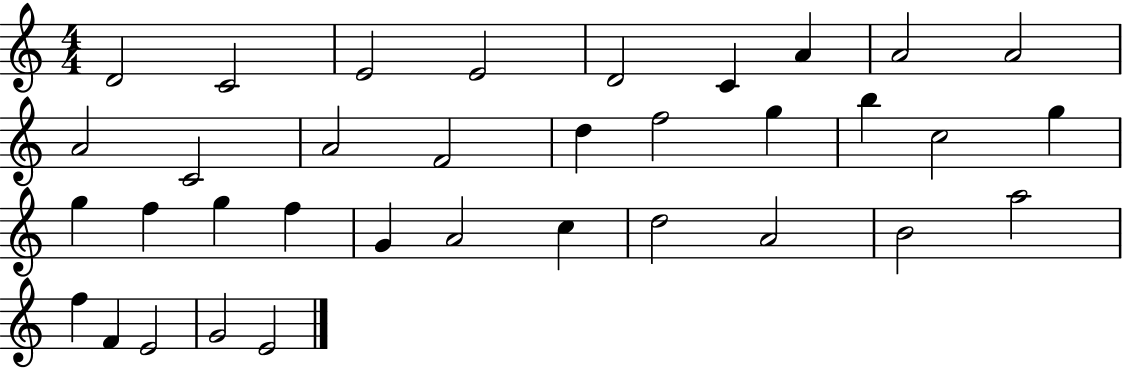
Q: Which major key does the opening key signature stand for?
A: C major